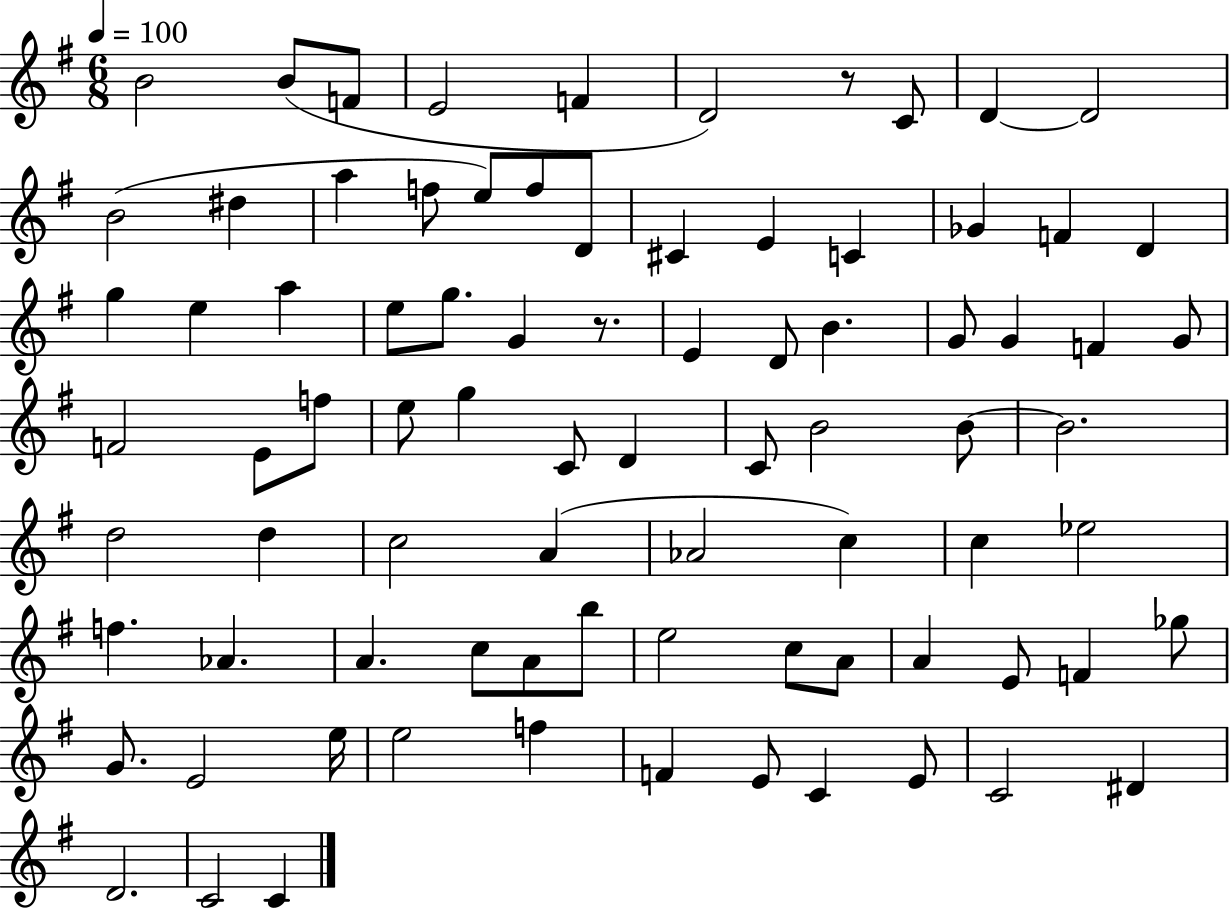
X:1
T:
M:6/8
L:1/8
Q:1/4=100
K:G
B4 (B =F | E4 =F2 | D4) z C | D2- D4 |
(B4 ^d2 | a2 =f e) =f D | ^C2 E2 =C2 | _G2 =F2 D2 |
g2 e2 a2 | e g3/2 G2 z3/2 | E2 D B3 | G G2 =F2 G |
=F4 E =f | e g2 C D2 | C B4 B- | B6 |
d4 d2 | c4 (A2 | _A4 c2) | c2 _e4 |
=f3 _A3 | A3 c A b | e4 c A | A2 E =F2 _g |
G3/2 E4 e/2 | e4 =f2 | =F2 E C2 E | C4 ^D2 |
D6 | C4 C2 |]